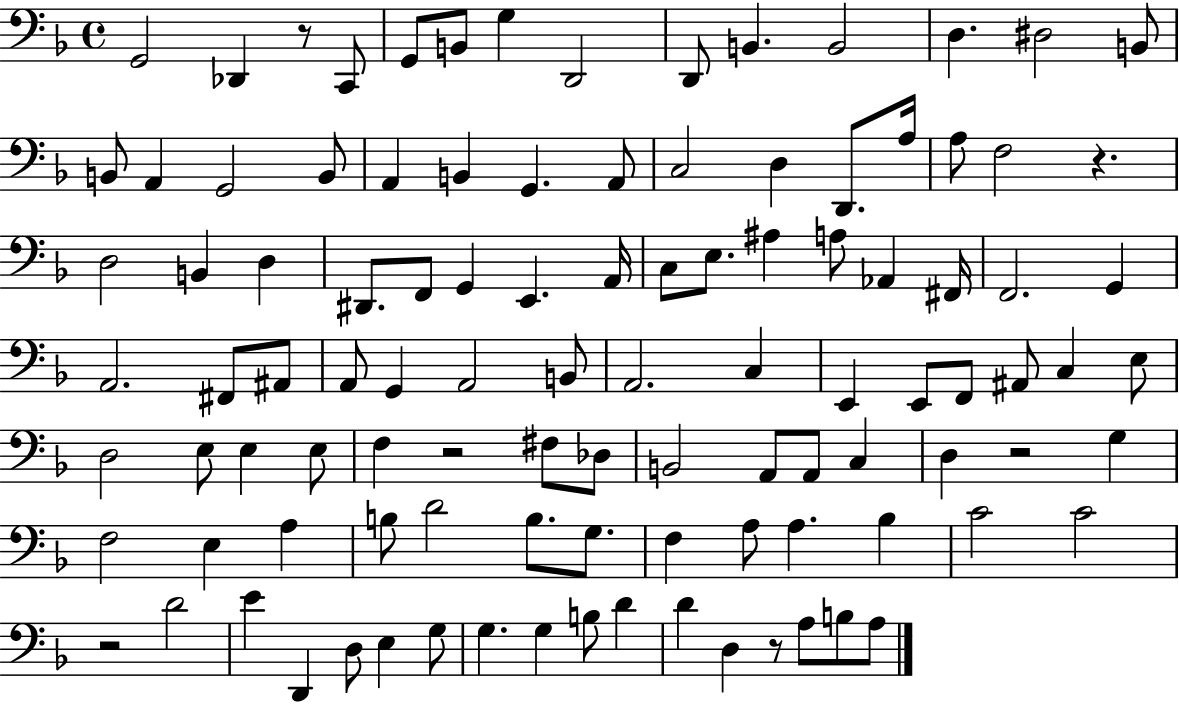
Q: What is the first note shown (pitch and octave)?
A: G2